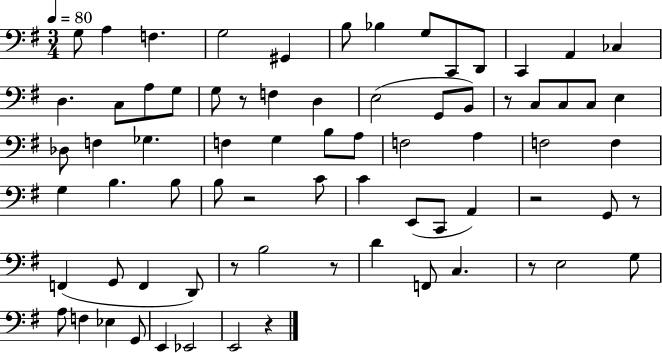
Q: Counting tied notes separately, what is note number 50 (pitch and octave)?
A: G2